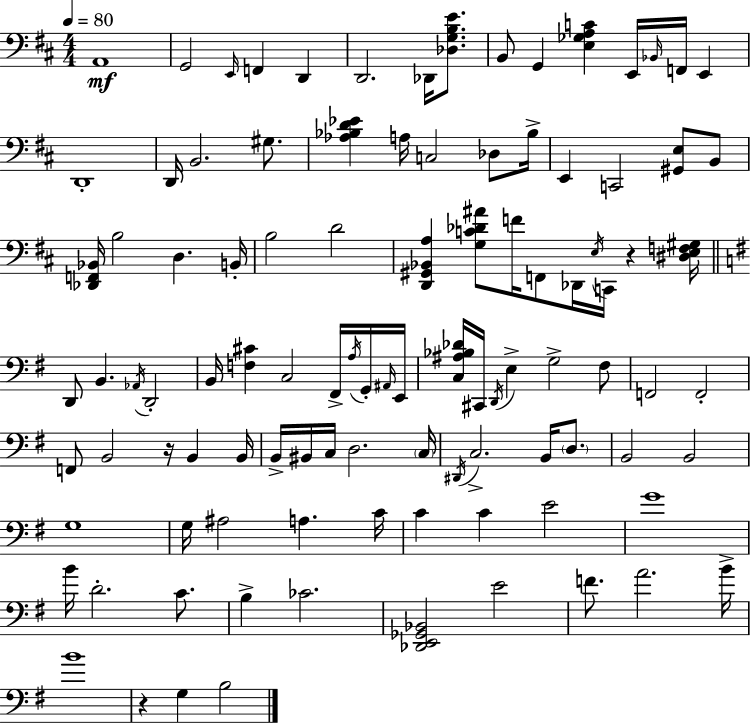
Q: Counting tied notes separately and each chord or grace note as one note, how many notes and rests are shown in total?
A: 102